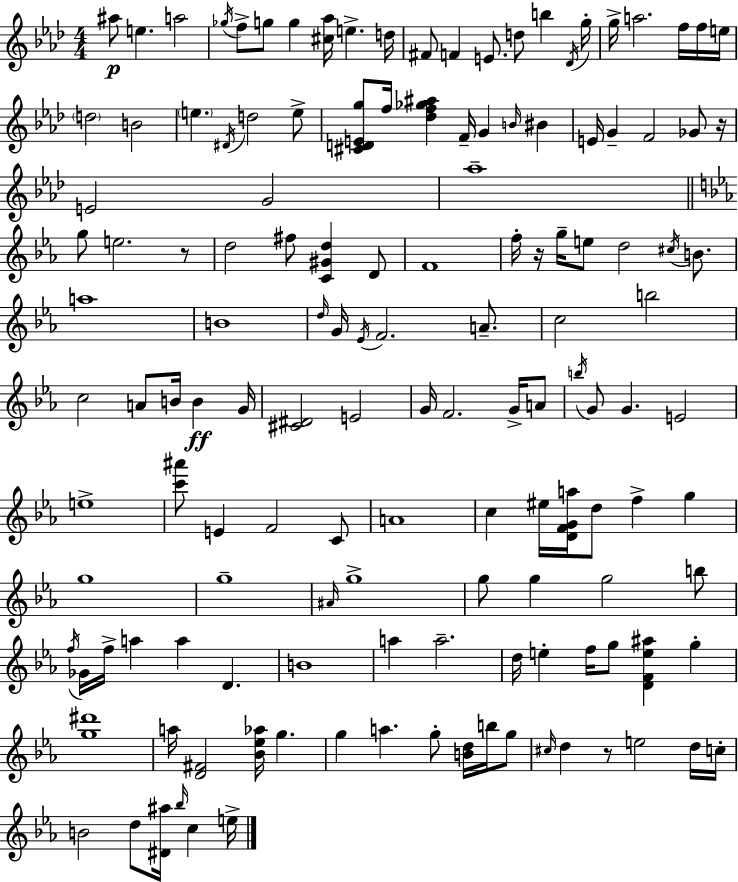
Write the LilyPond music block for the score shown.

{
  \clef treble
  \numericTimeSignature
  \time 4/4
  \key aes \major
  ais''8\p e''4. a''2 | \acciaccatura { ges''16 } f''8-> g''8 g''4 <cis'' aes''>16 e''4.-> d''16 | fis'8 f'4 e'8. d''8 b''4 \acciaccatura { des'16 } g''16-. | g''16-> a''2. f''16 f''16 e''16 | \break \parenthesize d''2 b'2 | \parenthesize e''4. \acciaccatura { dis'16 } d''2 e''8-> | <cis' d' e' g''>8 f''16 <des'' f'' ges'' ais''>4 f'16-- g'4 \grace { b'16 } bis'4 | e'16 g'4-- f'2 ges'8 r16 | \break e'2 g'2 | aes''1-- | \bar "||" \break \key ees \major g''8 e''2. r8 | d''2 fis''8 <c' gis' d''>4 d'8 | f'1 | f''16-. r16 g''16-- e''8 d''2 \acciaccatura { cis''16 } b'8. | \break a''1 | b'1 | \grace { d''16 } g'16 \acciaccatura { ees'16 } f'2. a'8.-- | c''2 b''2 | \break c''2 a'8 b'16 b'4\ff g'16 | <cis' dis'>2 e'2 | g'16 f'2. g'16-> a'8 | \acciaccatura { b''16 } g'8 g'4. e'2 | \break e''1-> | <c''' ais'''>8 e'4 f'2 c'8 | a'1 | c''4 eis''16 <d' f' g' a''>16 d''8 f''4-> g''4 | \break g''1 | g''1-- | \grace { ais'16 } g''1-> | g''8 g''4 g''2 b''8 | \break \acciaccatura { f''16 } ges'16 f''16-> a''4 a''4 d'4. | b'1 | a''4 a''2.-- | d''16 e''4-. f''16 g''8 <d' f' e'' ais''>4 g''4-. | \break <g'' dis'''>1 | a''16 <d' fis'>2 <bes' ees'' aes''>16 g''4. | g''4 a''4. g''8-. <b' d''>16 b''16 g''8 | \grace { cis''16 } d''4 r8 e''2 d''16 c''16-. | \break b'2 d''8 <dis' ais''>16 \grace { bes''16 } c''4 e''16-> | \bar "|."
}